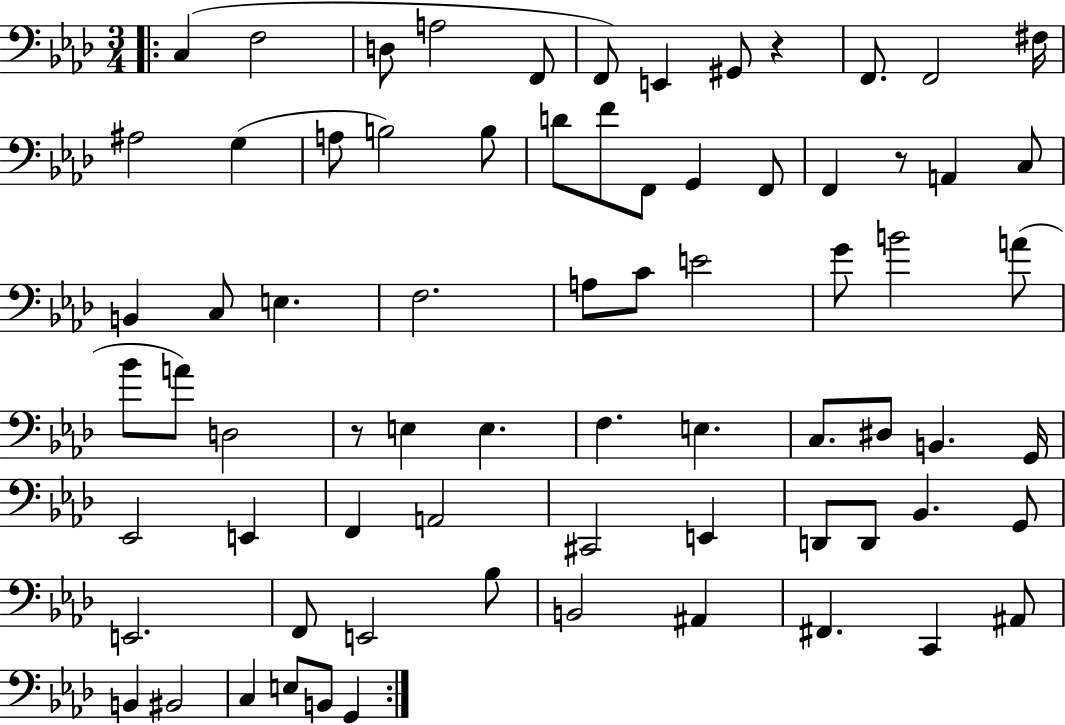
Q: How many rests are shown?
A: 3